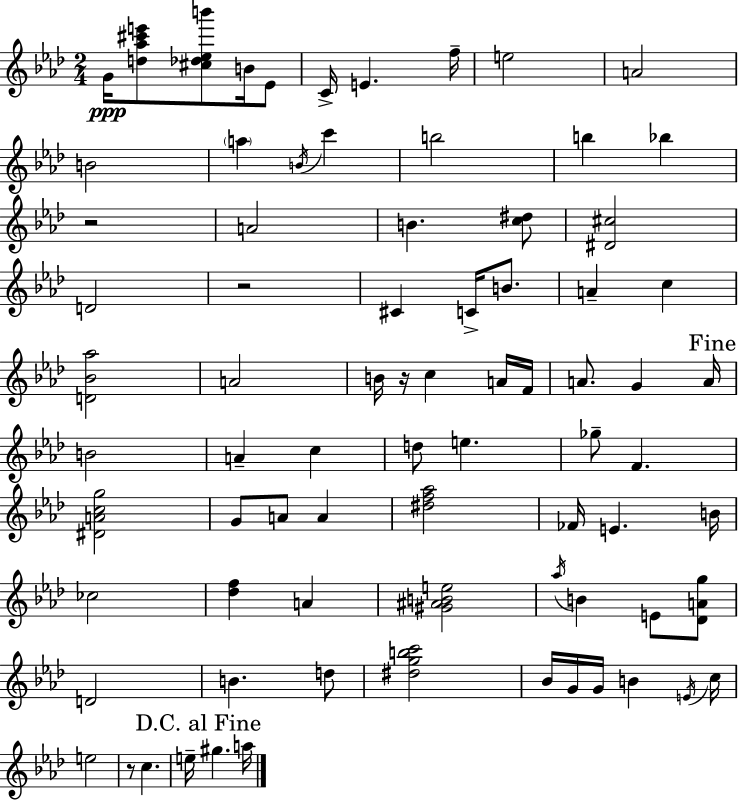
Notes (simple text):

G4/s [D5,Ab5,C#6,E6]/e [C#5,Db5,Eb5,B6]/e B4/s Eb4/e C4/s E4/q. F5/s E5/h A4/h B4/h A5/q {B4/s} C6/q B5/h B5/q Bb5/q R/h A4/h B4/q. [C5,D#5]/e [D#4,C#5]/h D4/h R/h C#4/q C4/s B4/e. A4/q C5/q [D4,Bb4,Ab5]/h A4/h B4/s R/s C5/q A4/s F4/s A4/e. G4/q A4/s B4/h A4/q C5/q D5/e E5/q. Gb5/e F4/q. [D#4,A4,C5,G5]/h G4/e A4/e A4/q [D#5,F5,Ab5]/h Fb4/s E4/q. B4/s Cb5/h [Db5,F5]/q A4/q [G#4,A#4,B4,E5]/h {Ab5/s} B4/q E4/e [Db4,A4,G5]/e D4/h B4/q. D5/e [D#5,G5,B5,C6]/h Bb4/s G4/s G4/s B4/q {E4/s} C5/s E5/h R/e C5/q. E5/s G#5/q. A5/s